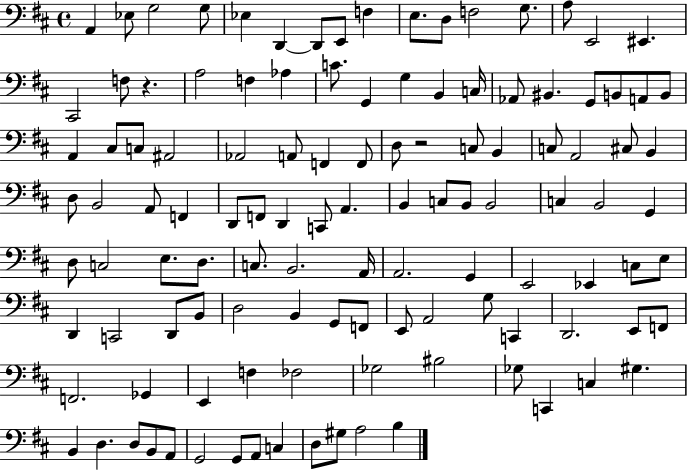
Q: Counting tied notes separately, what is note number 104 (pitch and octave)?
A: D3